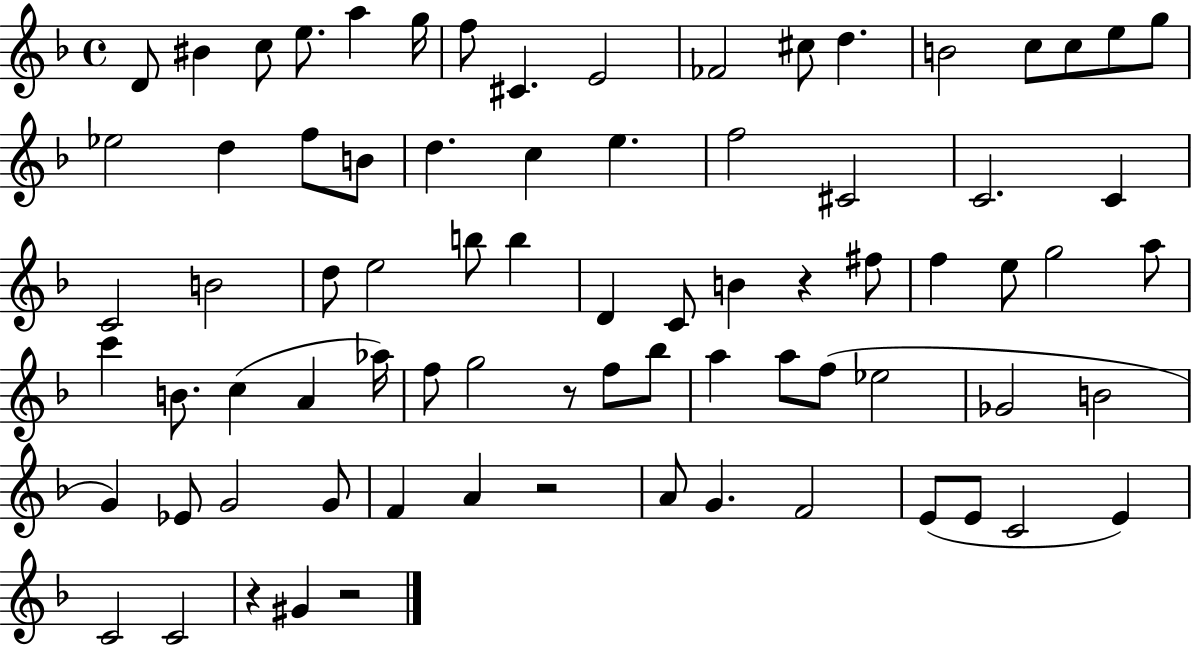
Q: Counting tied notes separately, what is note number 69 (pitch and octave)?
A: C4